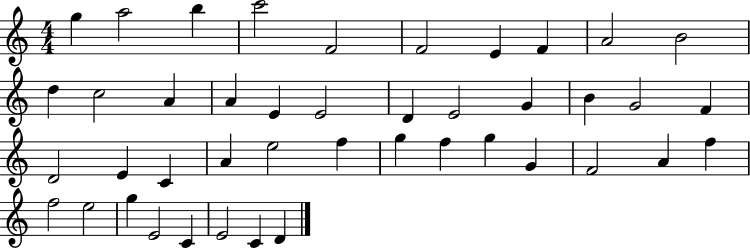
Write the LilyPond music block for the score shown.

{
  \clef treble
  \numericTimeSignature
  \time 4/4
  \key c \major
  g''4 a''2 b''4 | c'''2 f'2 | f'2 e'4 f'4 | a'2 b'2 | \break d''4 c''2 a'4 | a'4 e'4 e'2 | d'4 e'2 g'4 | b'4 g'2 f'4 | \break d'2 e'4 c'4 | a'4 e''2 f''4 | g''4 f''4 g''4 g'4 | f'2 a'4 f''4 | \break f''2 e''2 | g''4 e'2 c'4 | e'2 c'4 d'4 | \bar "|."
}